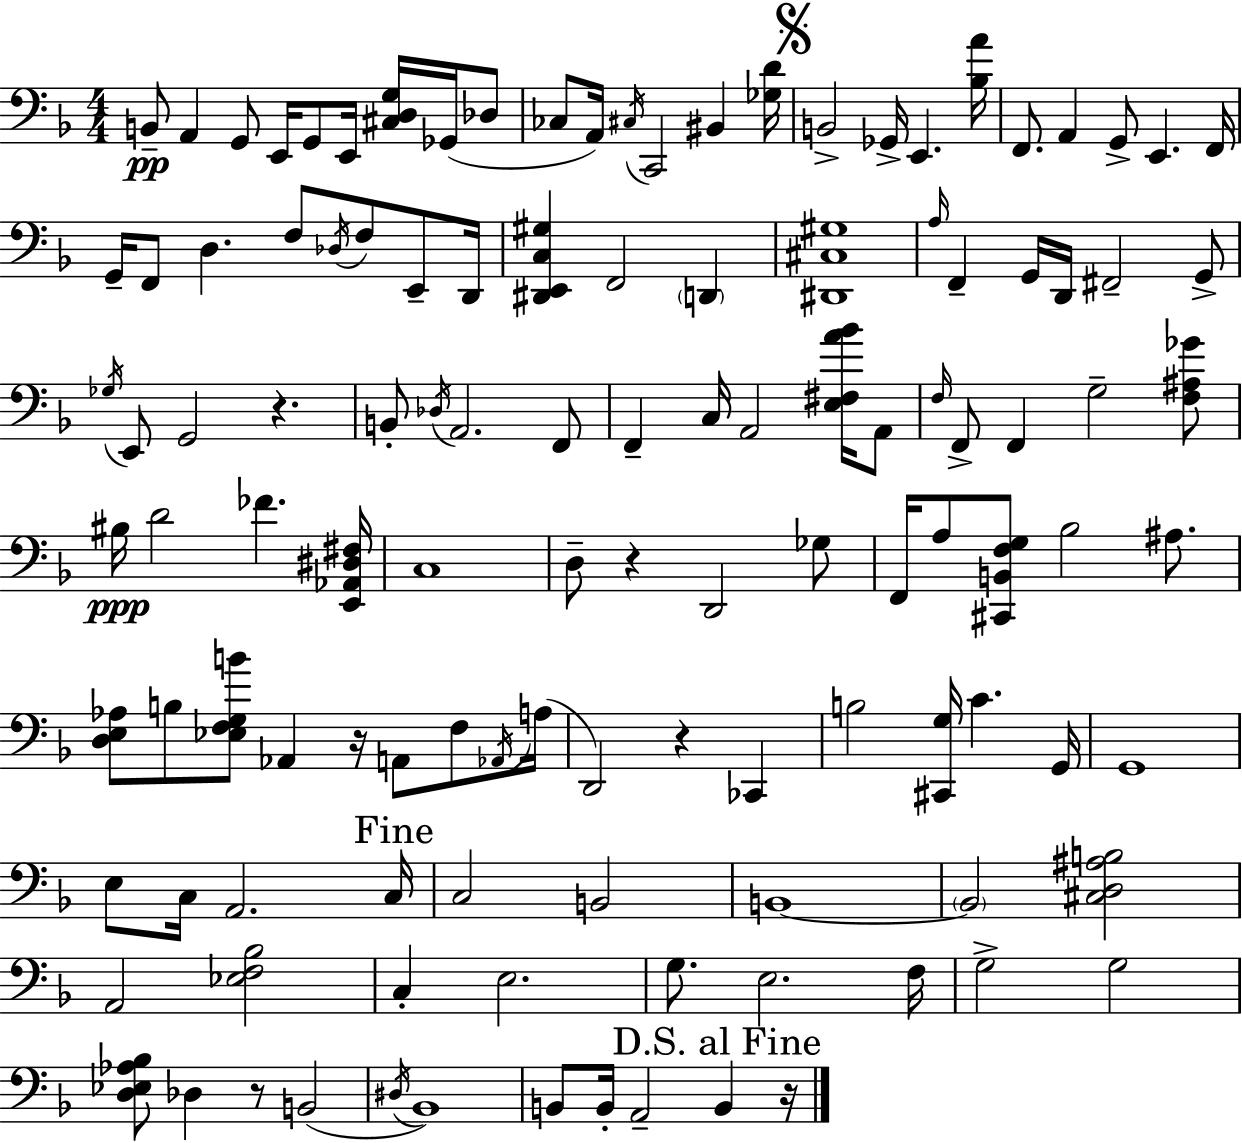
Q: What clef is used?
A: bass